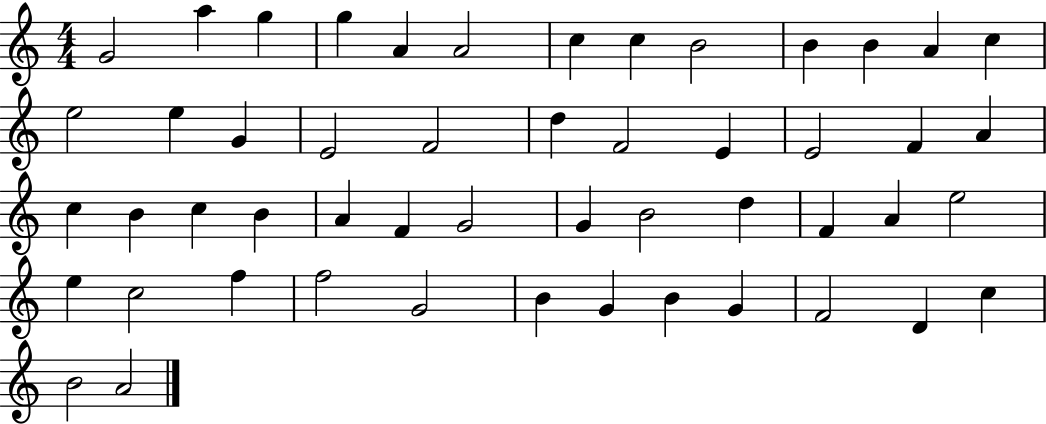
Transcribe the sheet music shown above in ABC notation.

X:1
T:
M:4/4
L:1/8
K:C
G4 a2 g2 | g2 A2 A4 | c2 c2 B4 | B2 B2 A2 c2 |
e4 e2 G2 | E4 F4 | d2 F4 E2 | E4 F2 A2 |
c2 B2 c2 B2 | A2 F2 G4 | G2 B4 d2 | F2 A2 e4 |
e2 c4 f2 | f4 G4 | B2 G2 B2 G2 | F4 D2 c2 |
B4 A4 |]